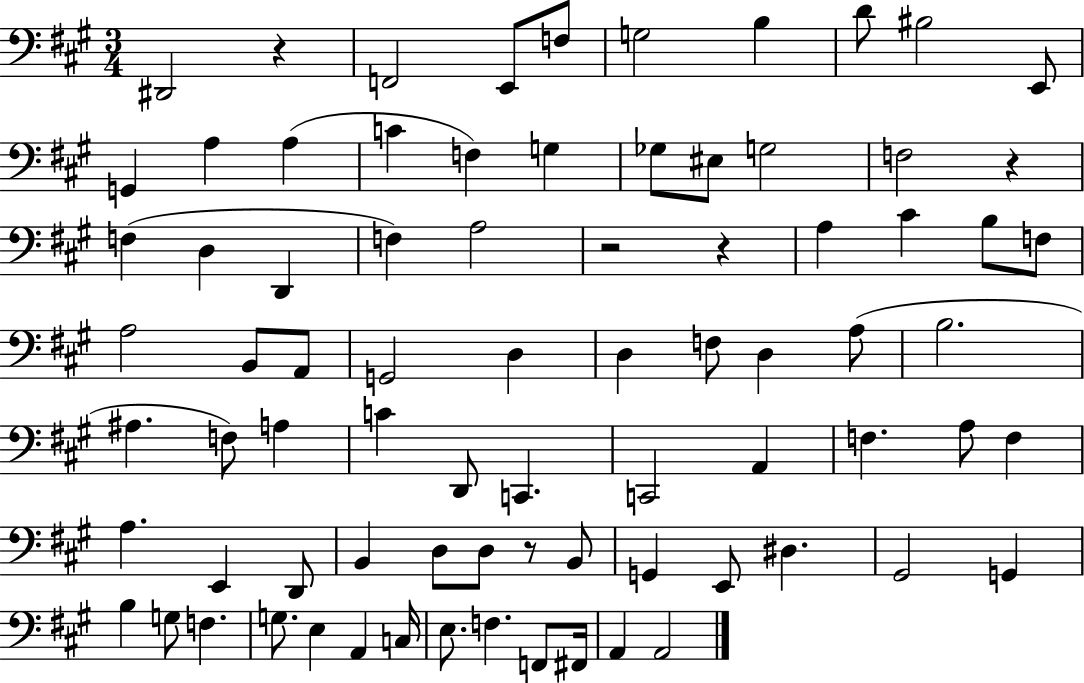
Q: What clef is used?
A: bass